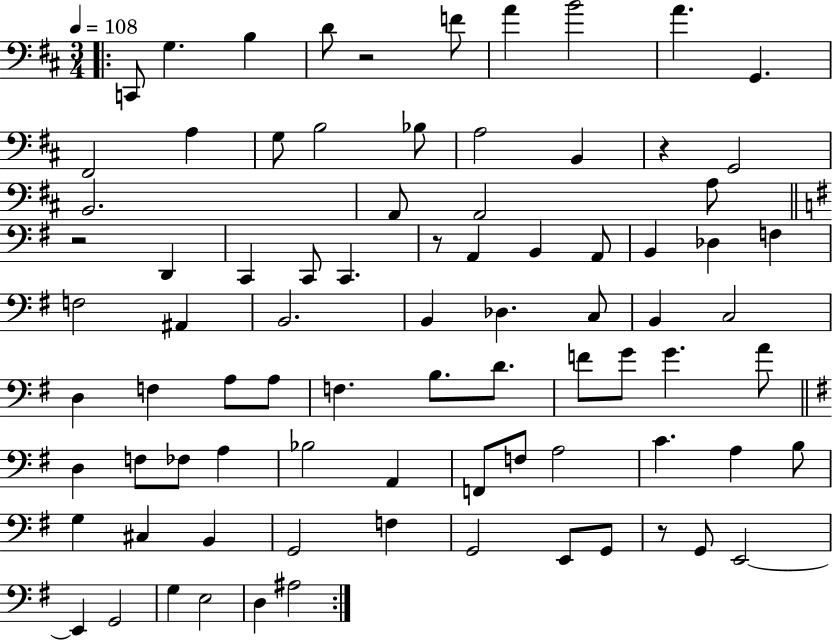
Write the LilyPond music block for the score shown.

{
  \clef bass
  \numericTimeSignature
  \time 3/4
  \key d \major
  \tempo 4 = 108
  \repeat volta 2 { \bar ".|:" c,8 g4. b4 | d'8 r2 f'8 | a'4 b'2 | a'4. g,4. | \break fis,2 a4 | g8 b2 bes8 | a2 b,4 | r4 g,2 | \break b,2. | a,8 a,2 a8 | \bar "||" \break \key g \major r2 d,4 | c,4 c,8 c,4. | r8 a,4 b,4 a,8 | b,4 des4 f4 | \break f2 ais,4 | b,2. | b,4 des4. c8 | b,4 c2 | \break d4 f4 a8 a8 | f4. b8. d'8. | f'8 g'8 g'4. a'8 | \bar "||" \break \key g \major d4 f8 fes8 a4 | bes2 a,4 | f,8 f8 a2 | c'4. a4 b8 | \break g4 cis4 b,4 | g,2 f4 | g,2 e,8 g,8 | r8 g,8 e,2~ | \break e,4 g,2 | g4 e2 | d4 ais2 | }
}